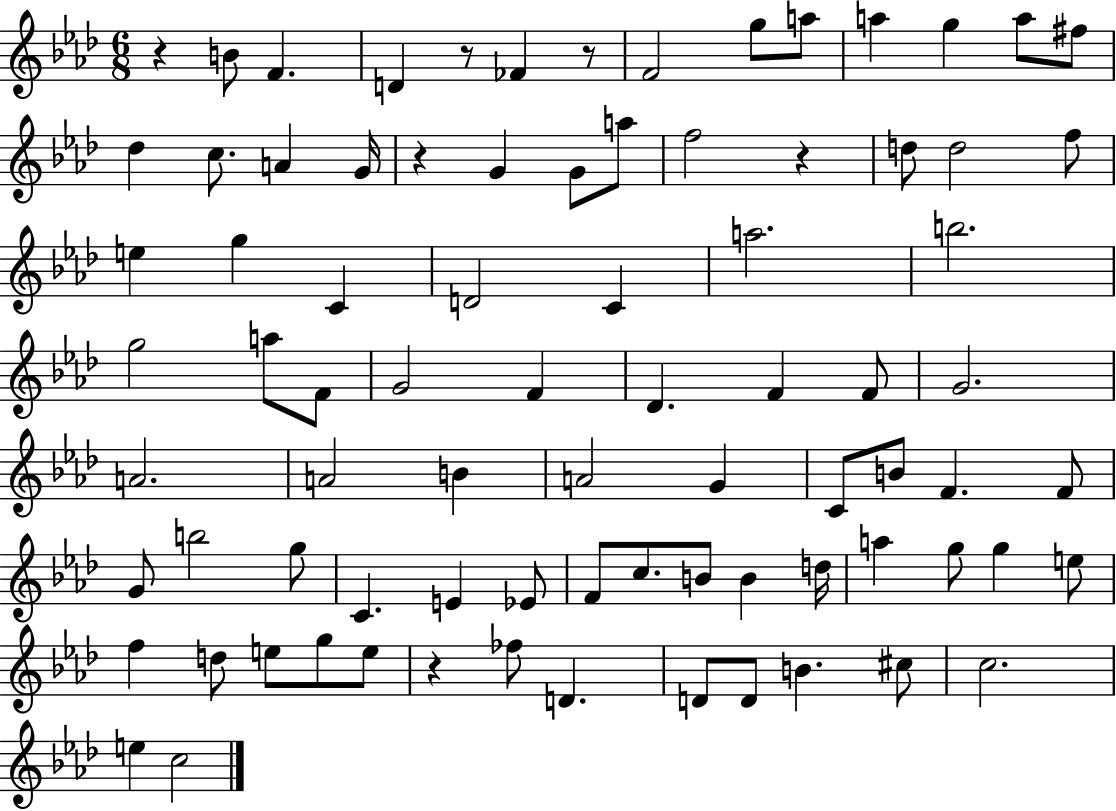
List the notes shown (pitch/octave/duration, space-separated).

R/q B4/e F4/q. D4/q R/e Fb4/q R/e F4/h G5/e A5/e A5/q G5/q A5/e F#5/e Db5/q C5/e. A4/q G4/s R/q G4/q G4/e A5/e F5/h R/q D5/e D5/h F5/e E5/q G5/q C4/q D4/h C4/q A5/h. B5/h. G5/h A5/e F4/e G4/h F4/q Db4/q. F4/q F4/e G4/h. A4/h. A4/h B4/q A4/h G4/q C4/e B4/e F4/q. F4/e G4/e B5/h G5/e C4/q. E4/q Eb4/e F4/e C5/e. B4/e B4/q D5/s A5/q G5/e G5/q E5/e F5/q D5/e E5/e G5/e E5/e R/q Fb5/e D4/q. D4/e D4/e B4/q. C#5/e C5/h. E5/q C5/h